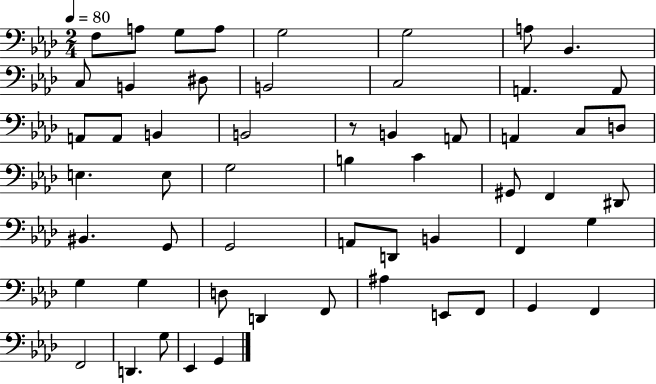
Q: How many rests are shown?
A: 1